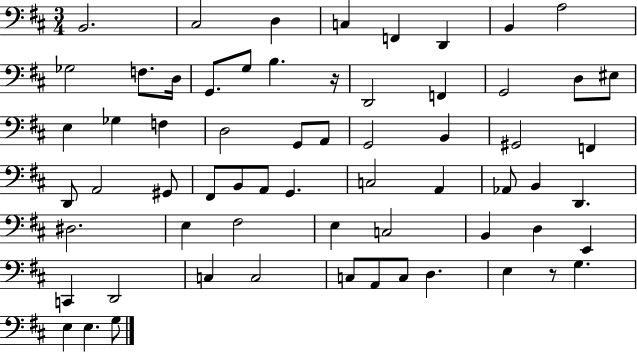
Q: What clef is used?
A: bass